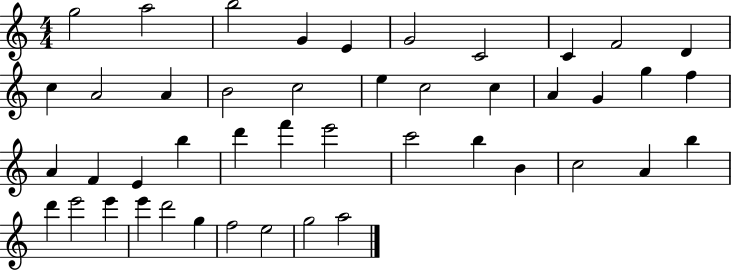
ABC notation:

X:1
T:
M:4/4
L:1/8
K:C
g4 a4 | b4 G2 E2 | G4 C4 | C2 F4 D2 |
c2 A4 A2 | B4 c4 | e2 c4 c2 | A2 G2 g2 f2 |
A2 F2 E2 b2 | d'2 f'2 e'4 | c'4 b2 B2 | c4 A2 b2 |
d'2 e'4 e'2 | e'2 d'4 g2 | f4 e4 | g4 a4 |]